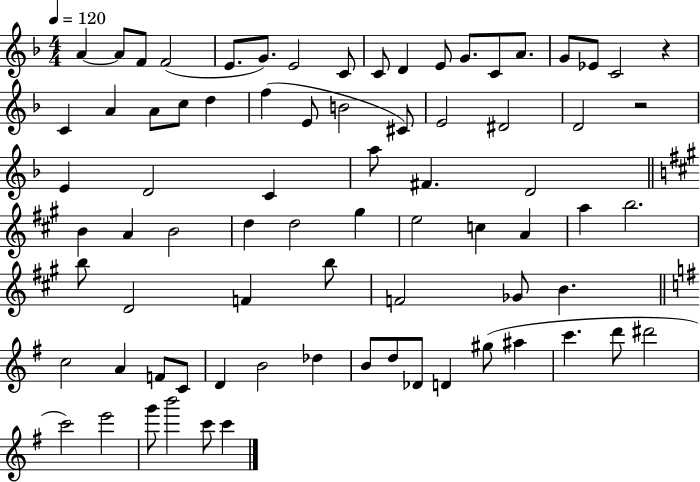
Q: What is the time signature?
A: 4/4